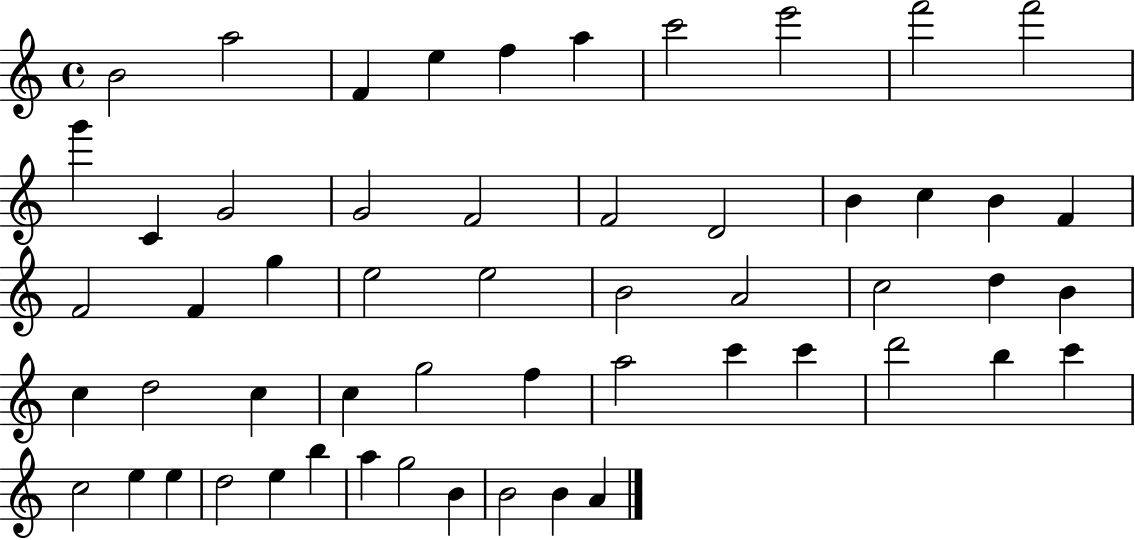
B4/h A5/h F4/q E5/q F5/q A5/q C6/h E6/h F6/h F6/h G6/q C4/q G4/h G4/h F4/h F4/h D4/h B4/q C5/q B4/q F4/q F4/h F4/q G5/q E5/h E5/h B4/h A4/h C5/h D5/q B4/q C5/q D5/h C5/q C5/q G5/h F5/q A5/h C6/q C6/q D6/h B5/q C6/q C5/h E5/q E5/q D5/h E5/q B5/q A5/q G5/h B4/q B4/h B4/q A4/q